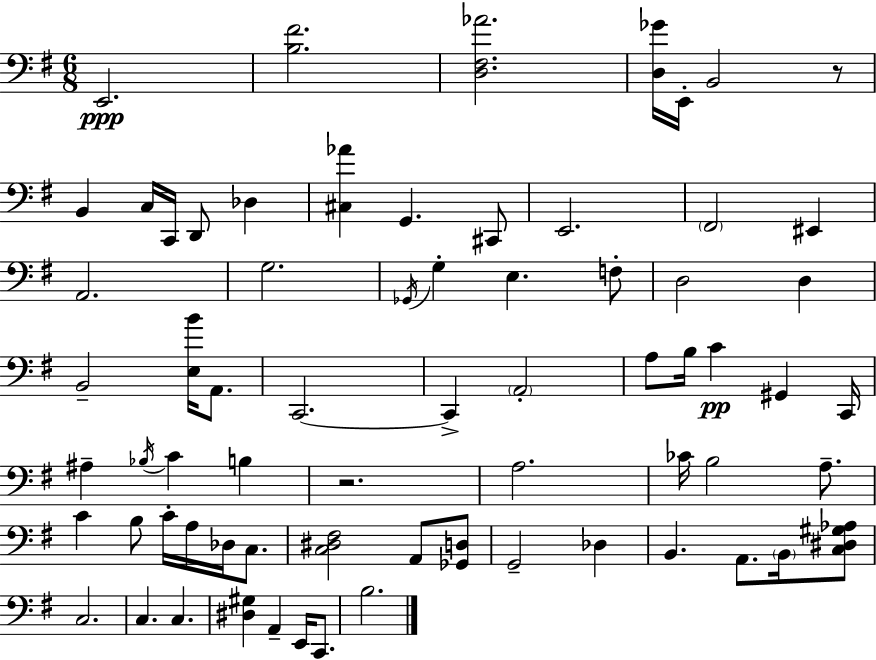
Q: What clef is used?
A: bass